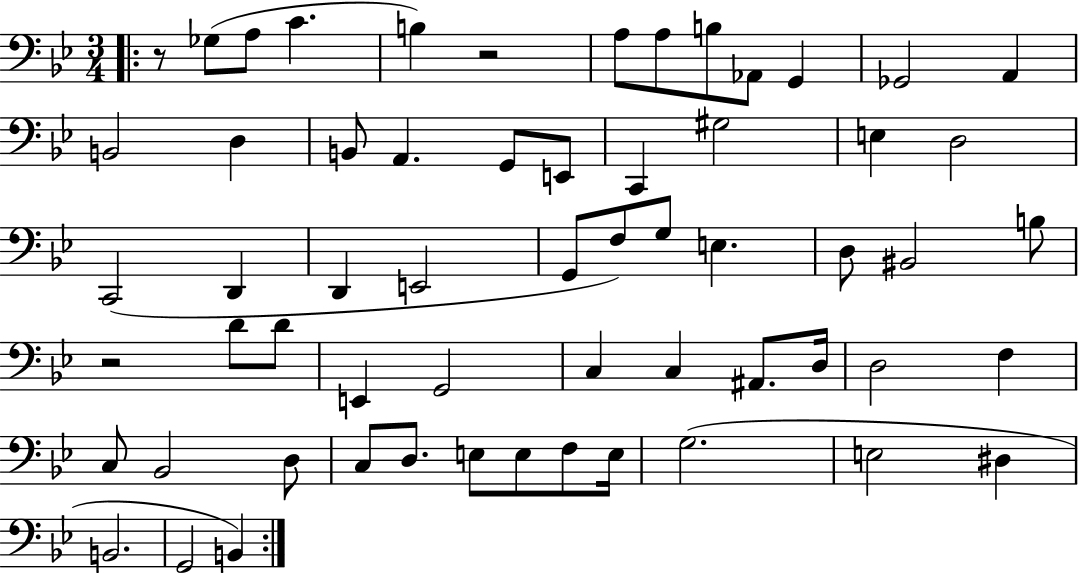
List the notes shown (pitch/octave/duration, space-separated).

R/e Gb3/e A3/e C4/q. B3/q R/h A3/e A3/e B3/e Ab2/e G2/q Gb2/h A2/q B2/h D3/q B2/e A2/q. G2/e E2/e C2/q G#3/h E3/q D3/h C2/h D2/q D2/q E2/h G2/e F3/e G3/e E3/q. D3/e B#2/h B3/e R/h D4/e D4/e E2/q G2/h C3/q C3/q A#2/e. D3/s D3/h F3/q C3/e Bb2/h D3/e C3/e D3/e. E3/e E3/e F3/e E3/s G3/h. E3/h D#3/q B2/h. G2/h B2/q